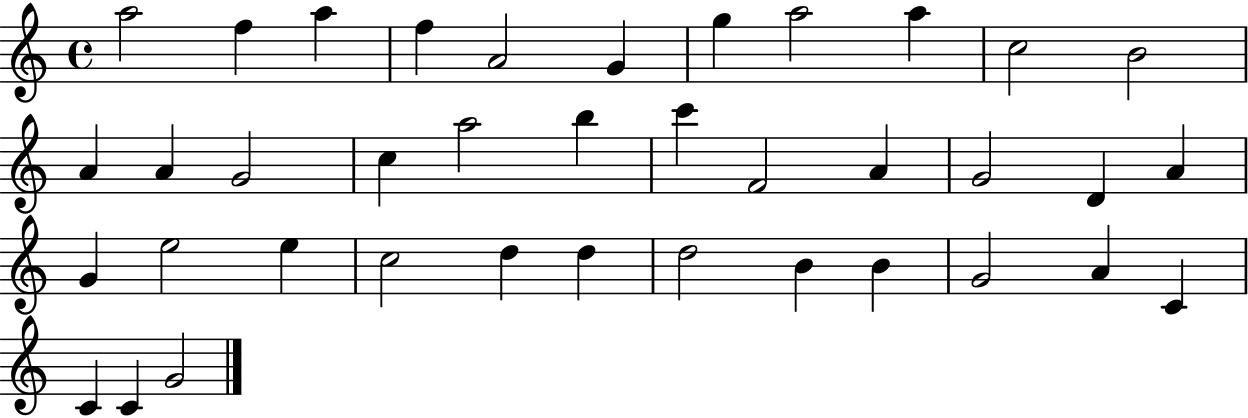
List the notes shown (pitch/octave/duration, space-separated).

A5/h F5/q A5/q F5/q A4/h G4/q G5/q A5/h A5/q C5/h B4/h A4/q A4/q G4/h C5/q A5/h B5/q C6/q F4/h A4/q G4/h D4/q A4/q G4/q E5/h E5/q C5/h D5/q D5/q D5/h B4/q B4/q G4/h A4/q C4/q C4/q C4/q G4/h